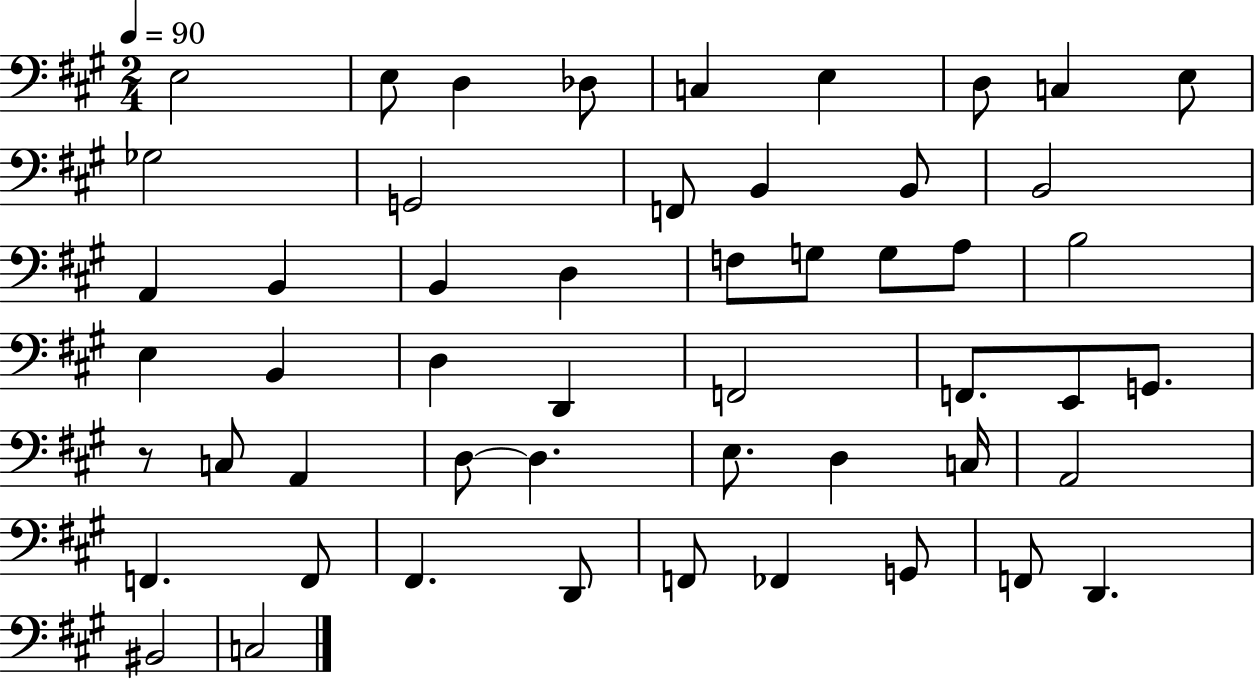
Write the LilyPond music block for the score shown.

{
  \clef bass
  \numericTimeSignature
  \time 2/4
  \key a \major
  \tempo 4 = 90
  e2 | e8 d4 des8 | c4 e4 | d8 c4 e8 | \break ges2 | g,2 | f,8 b,4 b,8 | b,2 | \break a,4 b,4 | b,4 d4 | f8 g8 g8 a8 | b2 | \break e4 b,4 | d4 d,4 | f,2 | f,8. e,8 g,8. | \break r8 c8 a,4 | d8~ d4. | e8. d4 c16 | a,2 | \break f,4. f,8 | fis,4. d,8 | f,8 fes,4 g,8 | f,8 d,4. | \break bis,2 | c2 | \bar "|."
}